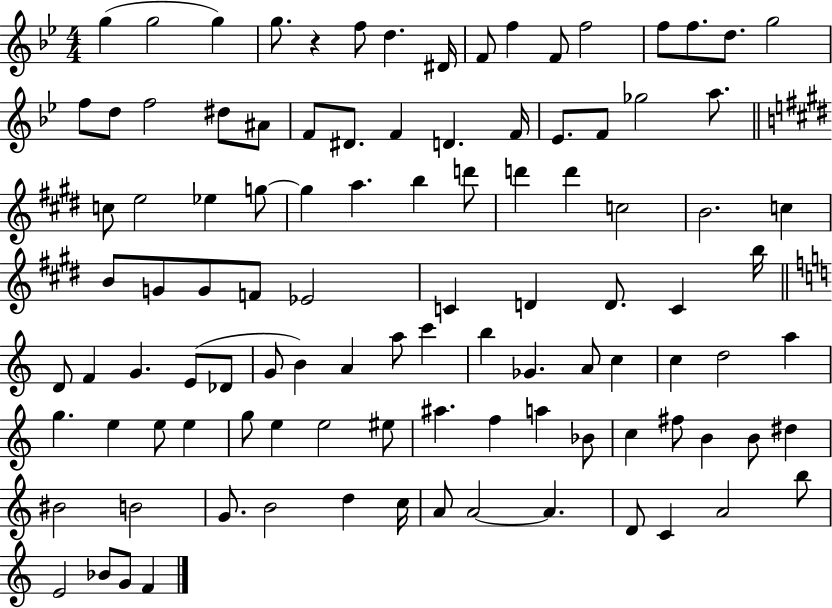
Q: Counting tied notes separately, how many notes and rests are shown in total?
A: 104